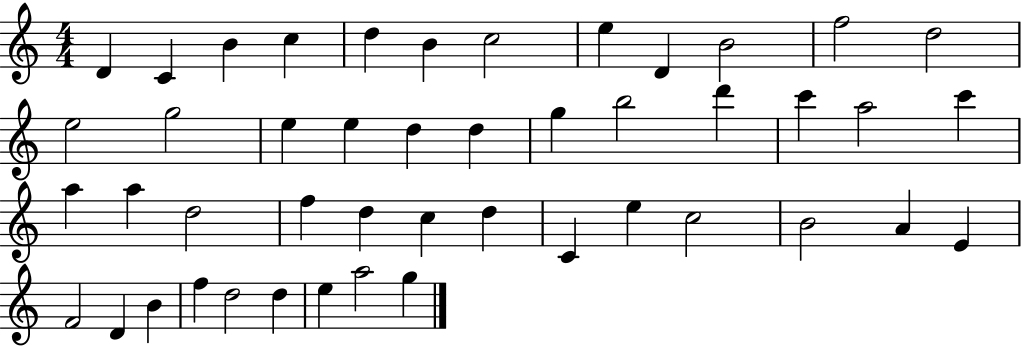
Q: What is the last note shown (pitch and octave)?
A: G5